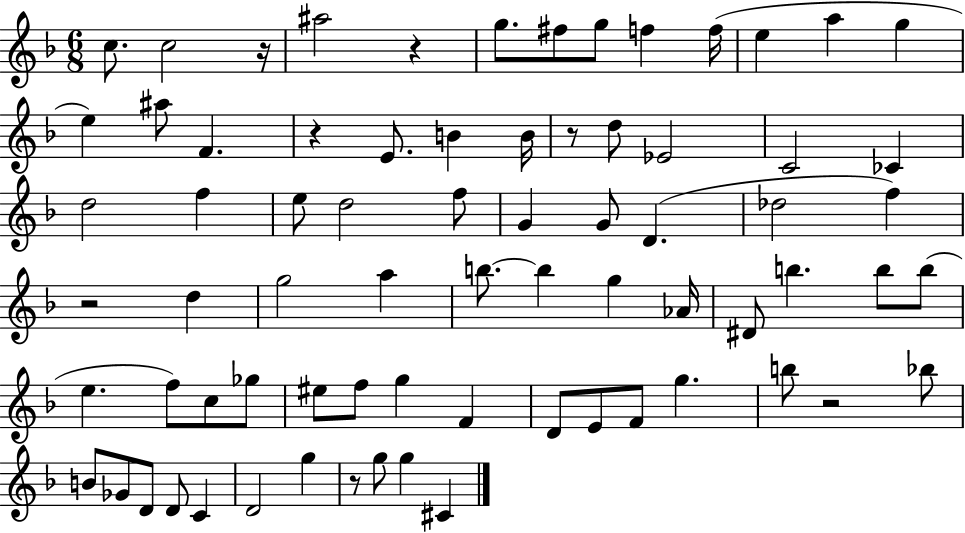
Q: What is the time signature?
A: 6/8